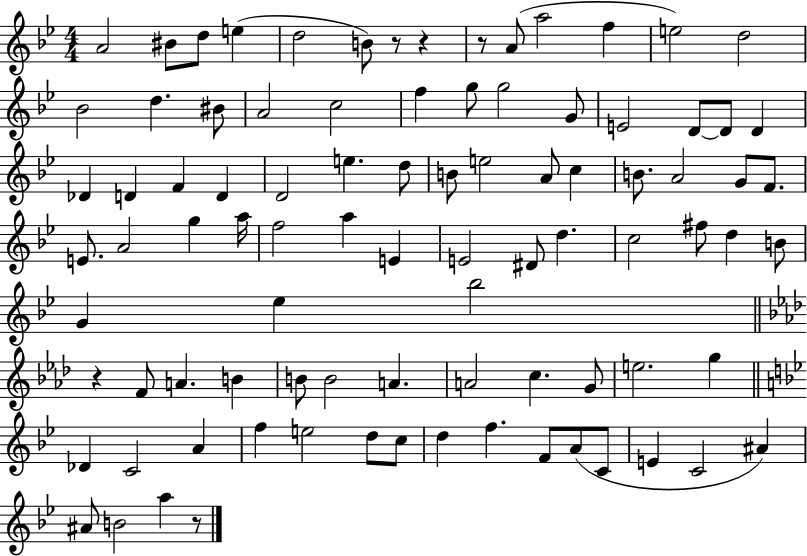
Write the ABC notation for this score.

X:1
T:
M:4/4
L:1/8
K:Bb
A4 ^B d (=e2 | d4 =B) z z2 | z (A a4 f2 | =e4) d4 |
B4 d3 ^B | A4 c4 | f2 g g4 G | =E4 D- D D2 |
_D2 =D2 F2 =D2 | D4 =e3 d | =B =e4 A c2 | =B3/2 A4 G F3/2 |
=E3/2 A4 g2 a/2 | f4 a2 =E2 | =E4 ^D =d3 | c4 ^f d2 =B |
G2 e2 b4 ||
K:Ab
z2 F =A3 =B2 | =B =B4 =A3 | =A4 c3 G | =e6 g2 ||
K:Gm
_D2 C4 A2 | f2 =e4 d c | d2 f3 F (A C | =E2 C4 ^A2) |
^A =B4 =a2 z |]